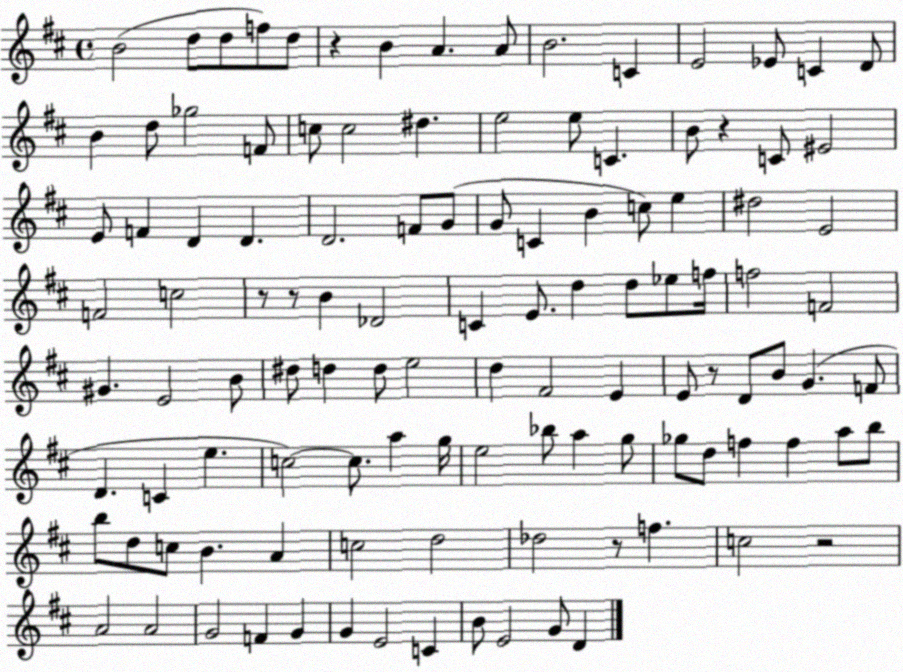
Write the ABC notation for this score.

X:1
T:
M:C
L:1/8
K:D
(B4 d d =f) d | z2 B2 A3 A | B6 =C2 | E4 _E =C2 D |
B2 d _g4 =F | =c =c4 ^d3 | e4 e =C3 | B z2 =C ^E4 |
E =F2 D2 D3 | D6 =F (G | G =C2 B2 =c) e2 | ^d4 E4 |
=F4 =c4 | z z B2 _D4 | =C2 E3/2 d2 d _e =f/2 | =f4 =F4 |
^G3 E4 B | ^d =d2 =d e4 | d2 F4 E2 | E z D B (G3 =F |
D3 =C2 e3 | =c4-) =c3/2 a2 g/2 | e4 _b a2 g | _g d =f2 =f2 a b |
b d =c B3 A2 | =c4 d4 | _d4 z =f3 | =c4 z4 |
A4 A4 | G4 =F2 G2 | G2 E4 =C2 | B E4 G D2 |]